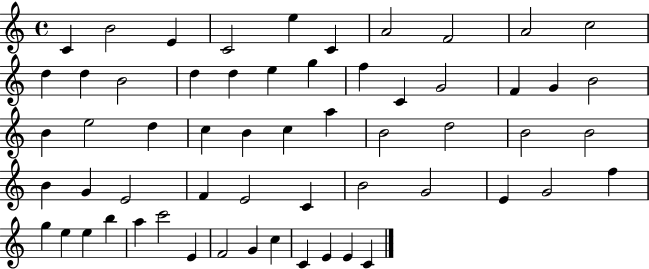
{
  \clef treble
  \time 4/4
  \defaultTimeSignature
  \key c \major
  c'4 b'2 e'4 | c'2 e''4 c'4 | a'2 f'2 | a'2 c''2 | \break d''4 d''4 b'2 | d''4 d''4 e''4 g''4 | f''4 c'4 g'2 | f'4 g'4 b'2 | \break b'4 e''2 d''4 | c''4 b'4 c''4 a''4 | b'2 d''2 | b'2 b'2 | \break b'4 g'4 e'2 | f'4 e'2 c'4 | b'2 g'2 | e'4 g'2 f''4 | \break g''4 e''4 e''4 b''4 | a''4 c'''2 e'4 | f'2 g'4 c''4 | c'4 e'4 e'4 c'4 | \break \bar "|."
}